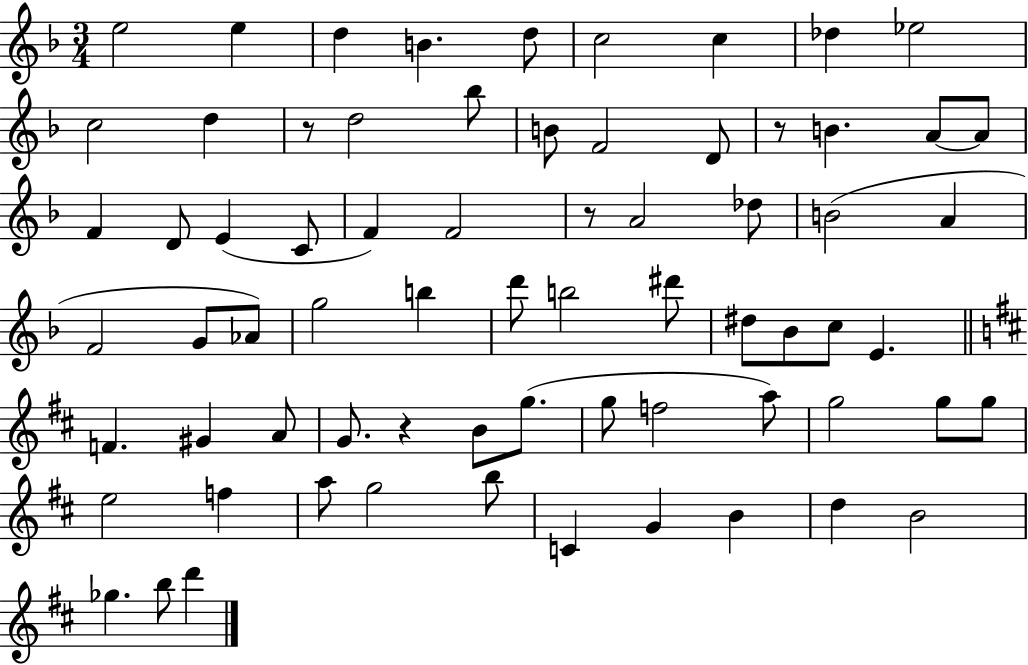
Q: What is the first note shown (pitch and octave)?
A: E5